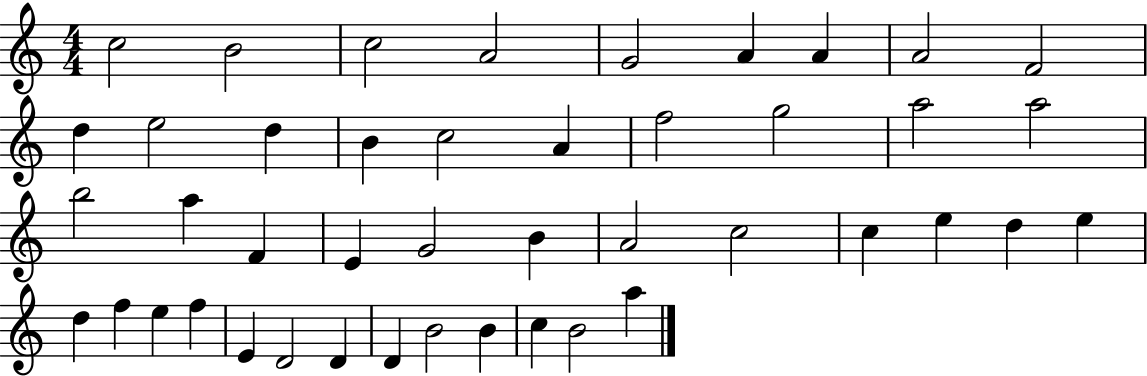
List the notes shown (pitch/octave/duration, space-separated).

C5/h B4/h C5/h A4/h G4/h A4/q A4/q A4/h F4/h D5/q E5/h D5/q B4/q C5/h A4/q F5/h G5/h A5/h A5/h B5/h A5/q F4/q E4/q G4/h B4/q A4/h C5/h C5/q E5/q D5/q E5/q D5/q F5/q E5/q F5/q E4/q D4/h D4/q D4/q B4/h B4/q C5/q B4/h A5/q